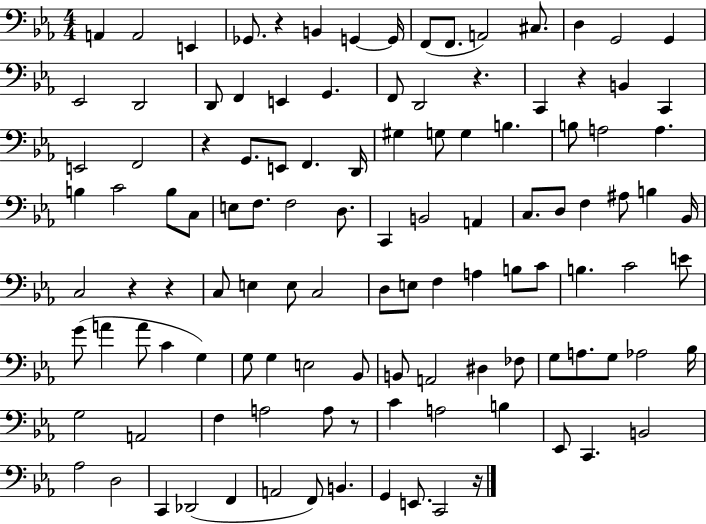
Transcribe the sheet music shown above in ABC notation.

X:1
T:
M:4/4
L:1/8
K:Eb clef=bass
=A,,2 =A,,4 =E,,2 | _G,,3/2 z2 =B,,2 =G,,2- =G,,/2 | (F,, F,,3/2 =A,,4) ^C,3/2 | D,2 G,,4 G,,2 |
E,,4 D,,4 | D,, F,,2 =E,,2 G,,3 | F,, D,,4 z3 | C,,2 z2 =B,,2 C,,2 |
=E,,4 F,,4 | z2 G,,3/2 =E,, F,,3 D,,/2 | ^G,2 =G, =G,2 =B,3 | =B, =A,4 =A,3 |
=B,2 C4 =B, C, | =E, F,3/2 F,4 D,3/2 | C,,2 =B,,4 =A,,2 | C,3/2 D, F,2 ^A, =B,2 _B,,/2 |
C,4 z2 z2 | C, =E,2 =E, C,4 | D, =E, F,2 =A,2 =B, C | =B,3 C4 =E |
(G =A2 =A C2 G,2) | G, G,2 =E,4 B,, | =B,, =A,,4 ^D,2 _F, | G, =A,3/2 G, _A,4 B,/2 |
G,4 =A,,4 | F,2 =A,4 =A, z | C2 =A,4 =B,2 | E,, C,,3 =B,,4 |
A,4 D,4 | C,,2 (_D,,4 F,,2 | =A,,4 F,,) =B,,3 | G,,2 =E,,3/2 C,,4 z/2 |]